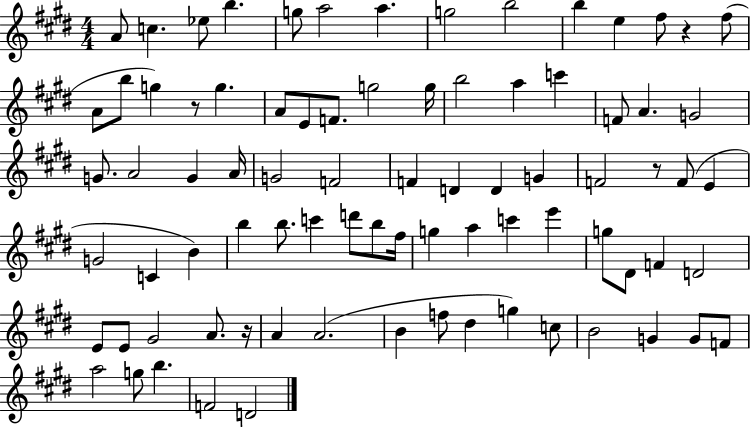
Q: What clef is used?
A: treble